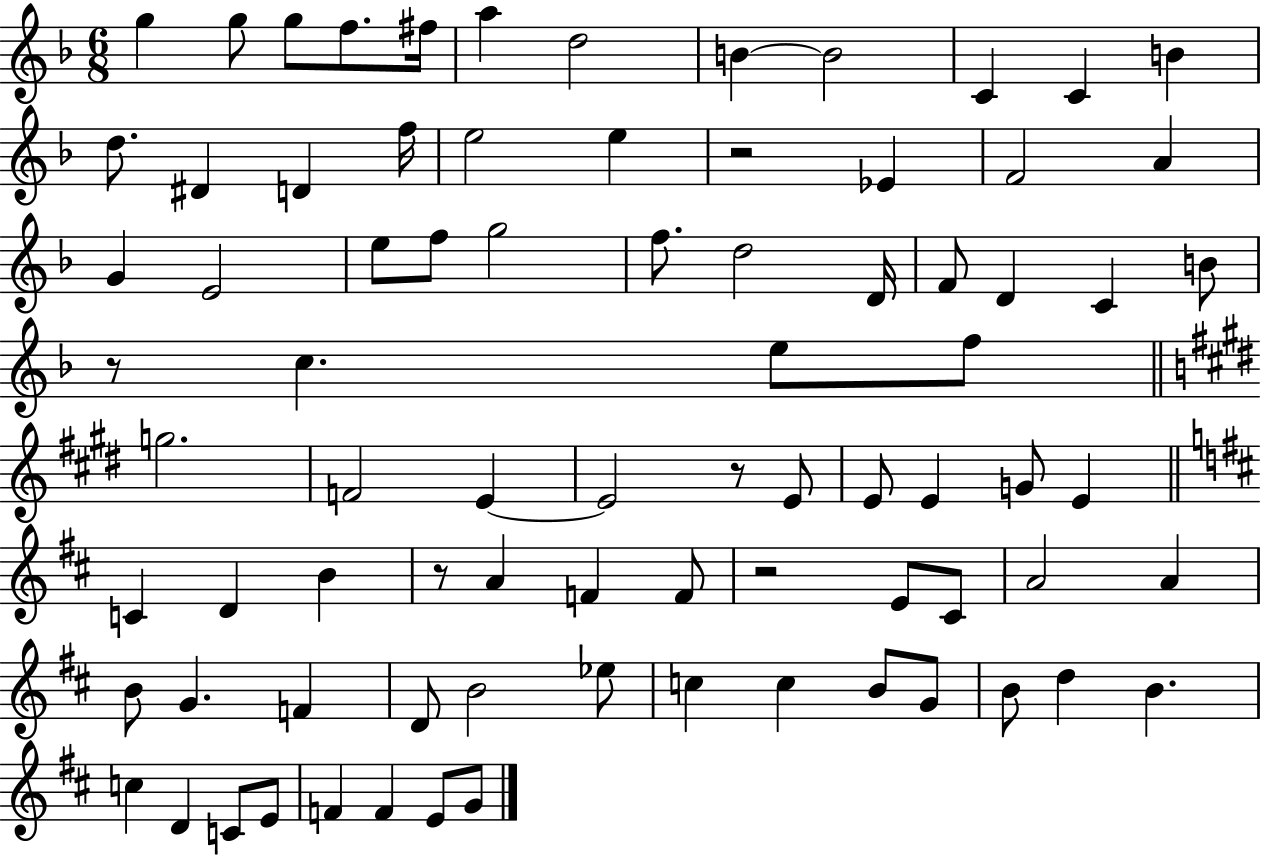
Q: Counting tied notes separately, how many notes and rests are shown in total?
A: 81